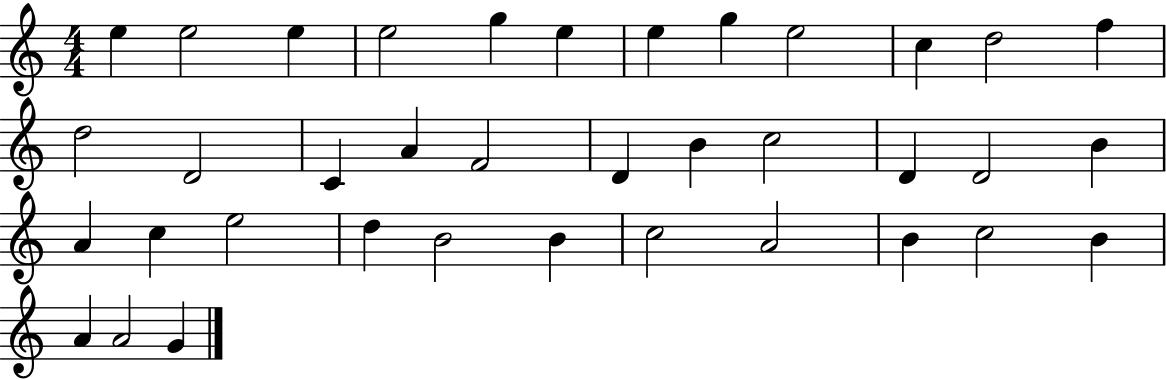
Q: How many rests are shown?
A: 0